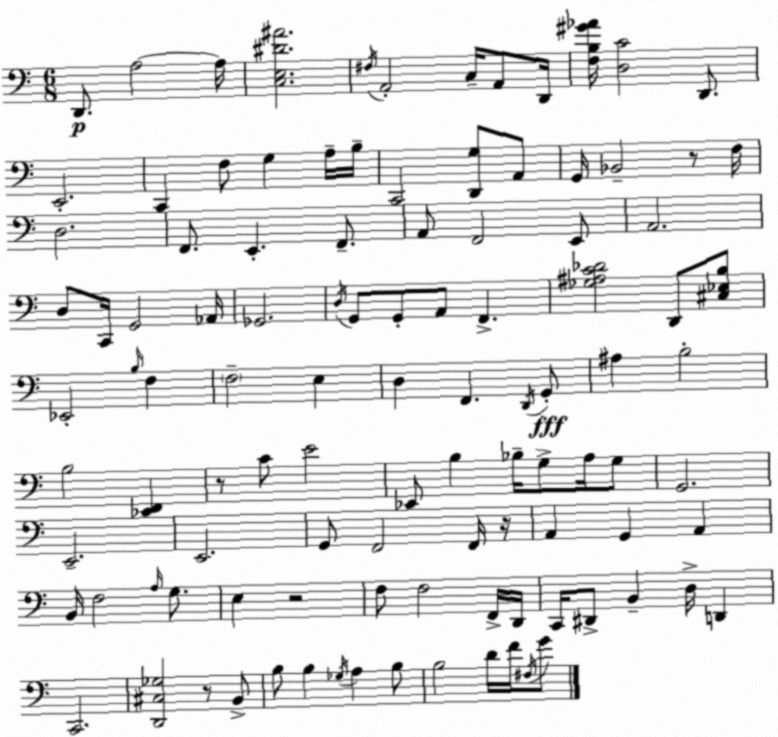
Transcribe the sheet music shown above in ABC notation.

X:1
T:
M:6/8
L:1/8
K:Am clef=bass
!p!D,,3/2 A,4- A,/2 | [C,E,^D^A]6 | {/^F,/2} .A,,4 !tenuto!C,/2 A,, D,,/2 | [F,B,^G_A]/2 [D,C]4 D,,3/2 |
.E,,6 | C,,2 F, G,2 !tenuto!A,/2 !tenuto!B,/2 | C,,4 [D,,G,] A,, | G,,/2 !tenuto!_B,,4 z F,/2 |
D,6 | F,,3/2 .E,,3 !tenuto!F,,3/2 | A,, F,,4 E,, | A,,6 |
D, C,,/2 G,,4 _A,,/2 | _G,,6 | {/D,/2} G,, .G,, A,, !accent!F,,3 | [_G,^A,C_D]4 =D,, [^C,_E,B,] |
._E,,4 {B,/2} F,2 | !tenuto!F,4 E,2 | D,2 F,,3 {/D,,/2} !fff!.G,, | ^A,2 .B,4 |
B,4 [_E,,F,,]2 | z C E4 | _E,, B,2 !tenuto!_B,/2 !accent!G, A,/2 G, | G,,6 |
!tenuto!E,,6 | E,,6 | G,, F,,4 F,,/2 z/2 | A,,2 G,,2 A,,2 |
B,,/2 F,4 {A,/2} G,3/2 | E,2 z4 | F, F,4 !accent!F,,/2 D,,/2 | C,,/2 !accent!^D,, !tenuto!B,,2 !accent!=D,/2 =D,,2 |
C,,6 | [D,,^C,_G,]4 z !accent!B,, | B, B,2 {/_G,/2} A,2 B, | B,4 D/2 F/2 {/^F,/2} G |]